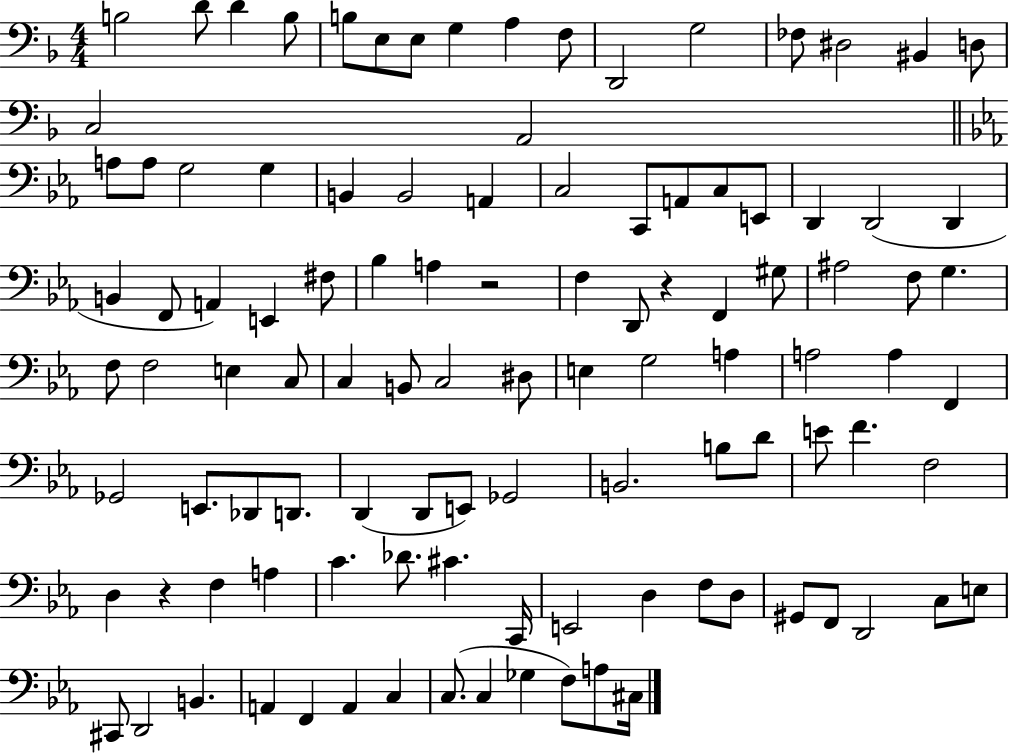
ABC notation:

X:1
T:
M:4/4
L:1/8
K:F clef=bass
=B,4 D D2 =B, | =B, E, E, G,2 A,2 F, | D,,4 G,4 | _F, ^D,4 ^B,,2 =D, |
C,4 A,,4 ||
K:Eb clef=bass
=A, =A, G,4 G,2 | =B,,2 =B,,4 =A,,2 | C,4 C,, =A,, C, =E,, | D,,2 (D,,4 D,,2 |
=B,,2 F,, =A,,2) =E,,2 ^F, | B,2 =A,2 z4 | F,2 D,, z2 F,,2 ^G, | ^A,4 F, G,3 |
F, F,4 =E,2 C, | C,2 =B,, C,4 ^D, | =E,2 G,4 =A,2 | =A,4 =A,2 F,,2 |
_G,,4 =E,,3/2 _D,, =D,,3/2 | (D,,2 D,, =E,,) _G,,4 | =B,,6 =B, D | =E F3 F,4 |
D,2 z2 F,2 =A,2 | C3 _D3/2 ^C3 =C,,/2 | =E,,4 D,2 F, D, | ^G,, F,, D,,4 C, =E, |
^C,, D,,4 =B,,3 | =A,,2 F,,2 =A,,2 C,2 | (C,3/2 C,2 _G,2 F,) =A, ^C,/2 |]